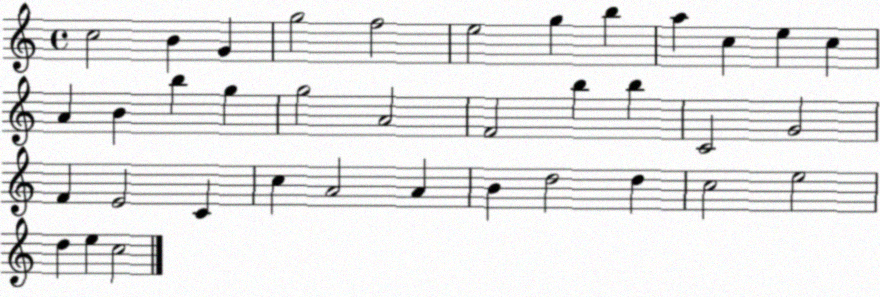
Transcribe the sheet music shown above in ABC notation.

X:1
T:
M:C
L:1/8
K:C
c4 B2 G2 | g4 f4 | e4 g2 b2 | a2 c2 e2 c2 |
A2 B2 b2 g2 | g4 A4 | F4 b2 b2 | C4 G4 |
F2 E4 C2 | c2 A4 A2 | B2 d4 d2 | c4 e4 |
d2 e2 c4 |]